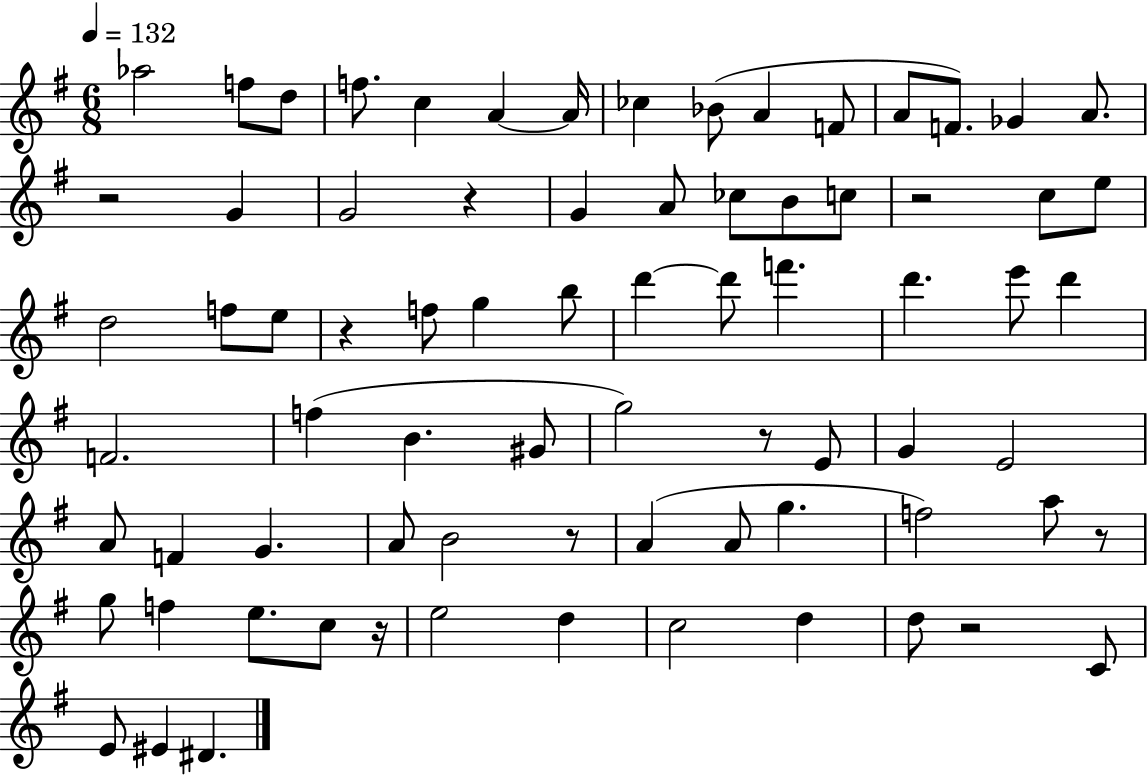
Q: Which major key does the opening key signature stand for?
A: G major